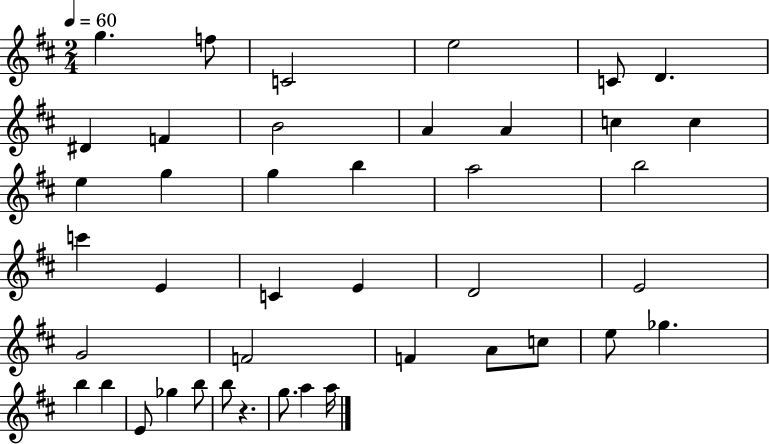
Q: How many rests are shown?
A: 1